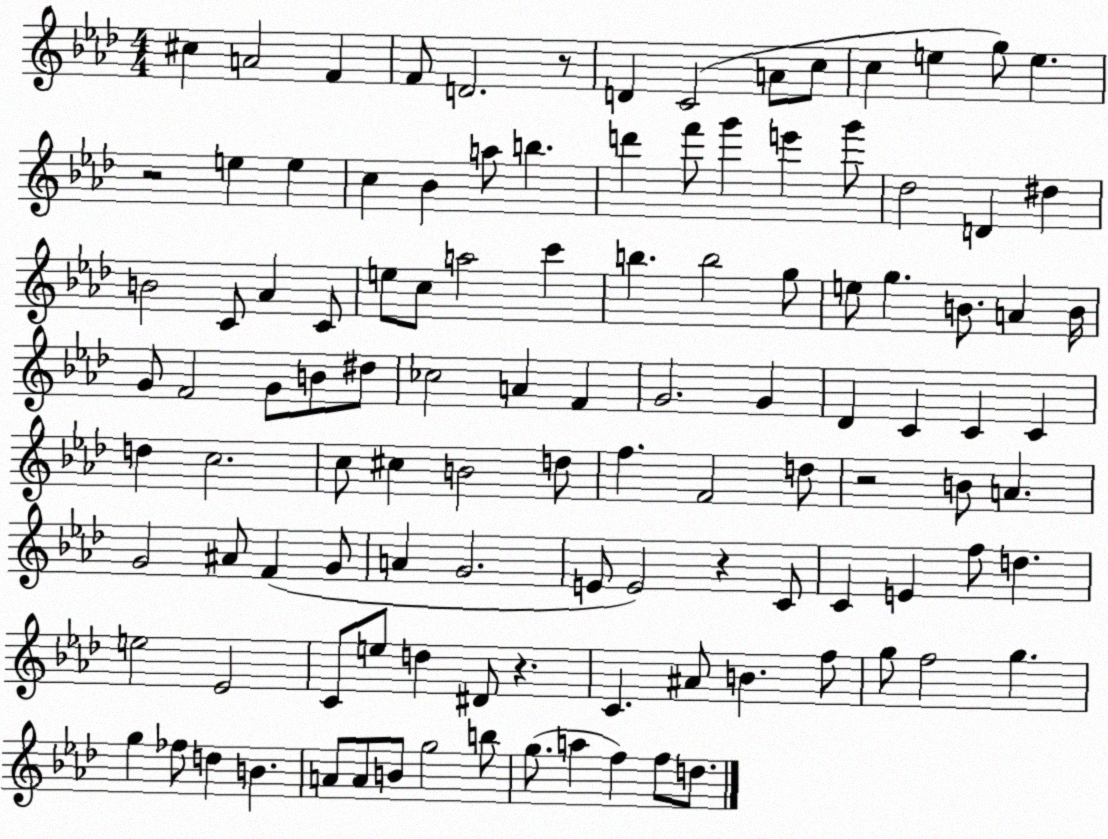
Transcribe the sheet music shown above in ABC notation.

X:1
T:
M:4/4
L:1/8
K:Ab
^c2 =A4 F2 | F =D6 z | =D2 (C4 =A c | c2 =e2 g) =e3 |
z4 =e2 =e2 | c2 B2 =a =b3 | =d'2 f' g'2 =e'2 g' | d4 =D2 ^d2 |
=B4 C A2 C | =e c =a4 c'2 | =b3 =b4 g | =e g3 =B3/2 =A2 =B/2 |
G F4 G =B ^d | _c4 =A2 F2 | G6 G2 | D2 C2 C2 C2 |
=d2 c6 | c ^c2 =B4 =d | f3 F4 =d | z4 =B =A3 |
G4 ^A (F2 G | =A2 G6 | =E =E4) z2 C | C2 =E2 f =d3 |
=e4 _E4 | C =e =d2 ^D z3 | C3 ^A =B3 f | g f4 g3 |
g2 _f =d2 =B3 | =A =A =B g4 =b | (g3/2 =a2 f2) f =d3/2 |]